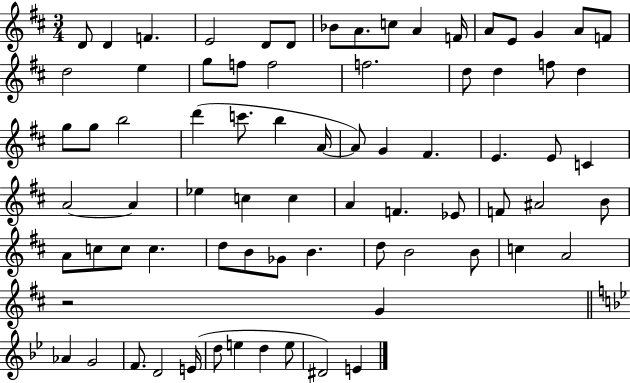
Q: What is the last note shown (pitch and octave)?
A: E4